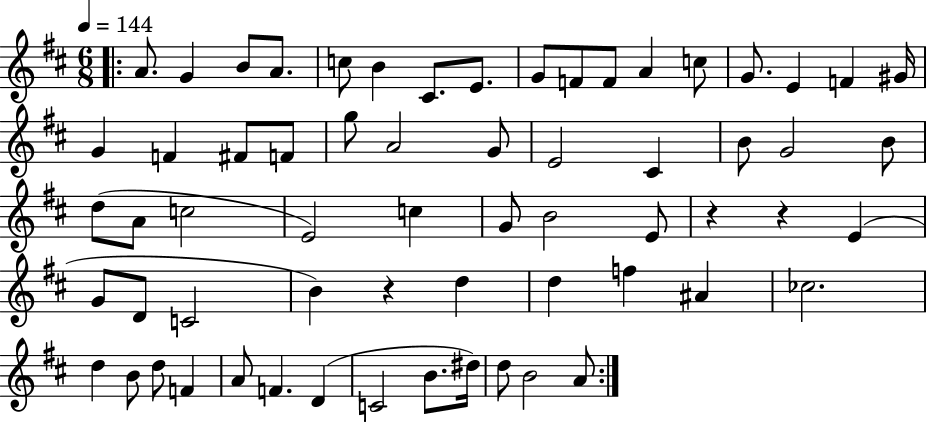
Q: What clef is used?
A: treble